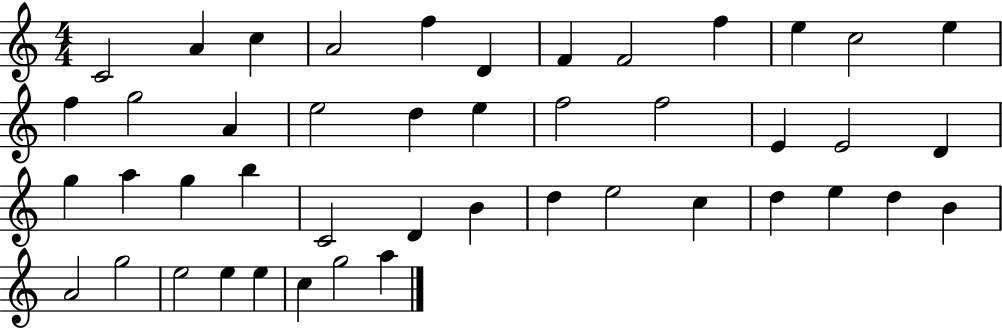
X:1
T:
M:4/4
L:1/8
K:C
C4 A2 c2 | A4 f2 D2 | F2 F4 f2 | e2 c4 e2 |
f2 g4 A2 | e4 d2 e2 | f4 f4 | E2 E4 D2 |
g2 a2 g2 b2 | C4 D2 B2 | d2 e4 c2 | d2 e2 d2 B2 |
A4 g4 | e4 e2 e2 | c2 g4 a2 |]